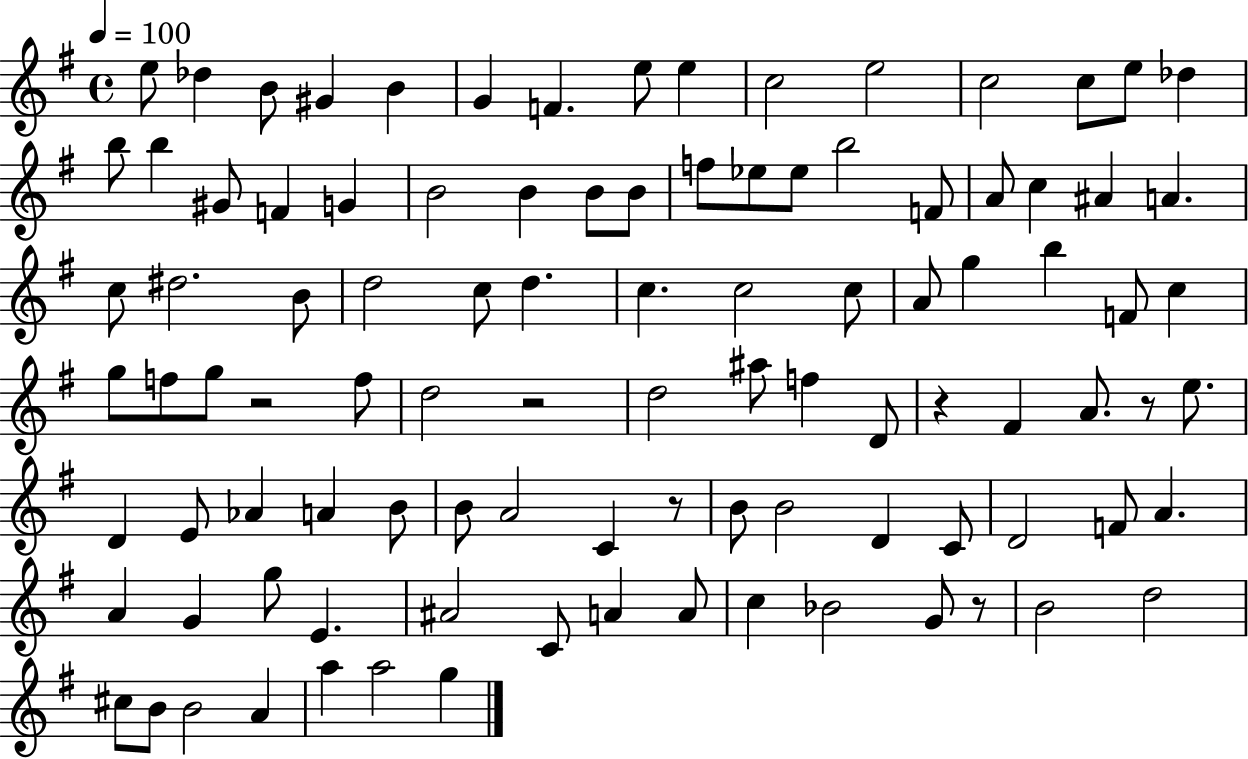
{
  \clef treble
  \time 4/4
  \defaultTimeSignature
  \key g \major
  \tempo 4 = 100
  e''8 des''4 b'8 gis'4 b'4 | g'4 f'4. e''8 e''4 | c''2 e''2 | c''2 c''8 e''8 des''4 | \break b''8 b''4 gis'8 f'4 g'4 | b'2 b'4 b'8 b'8 | f''8 ees''8 ees''8 b''2 f'8 | a'8 c''4 ais'4 a'4. | \break c''8 dis''2. b'8 | d''2 c''8 d''4. | c''4. c''2 c''8 | a'8 g''4 b''4 f'8 c''4 | \break g''8 f''8 g''8 r2 f''8 | d''2 r2 | d''2 ais''8 f''4 d'8 | r4 fis'4 a'8. r8 e''8. | \break d'4 e'8 aes'4 a'4 b'8 | b'8 a'2 c'4 r8 | b'8 b'2 d'4 c'8 | d'2 f'8 a'4. | \break a'4 g'4 g''8 e'4. | ais'2 c'8 a'4 a'8 | c''4 bes'2 g'8 r8 | b'2 d''2 | \break cis''8 b'8 b'2 a'4 | a''4 a''2 g''4 | \bar "|."
}